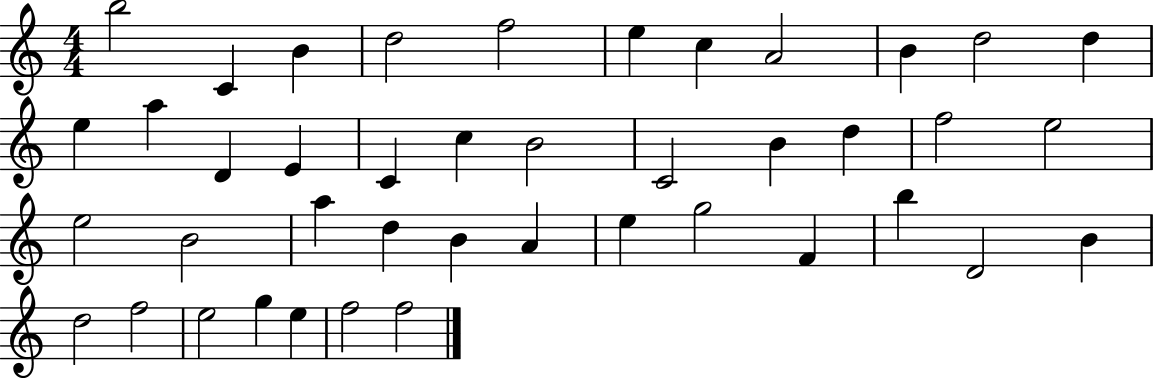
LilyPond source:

{
  \clef treble
  \numericTimeSignature
  \time 4/4
  \key c \major
  b''2 c'4 b'4 | d''2 f''2 | e''4 c''4 a'2 | b'4 d''2 d''4 | \break e''4 a''4 d'4 e'4 | c'4 c''4 b'2 | c'2 b'4 d''4 | f''2 e''2 | \break e''2 b'2 | a''4 d''4 b'4 a'4 | e''4 g''2 f'4 | b''4 d'2 b'4 | \break d''2 f''2 | e''2 g''4 e''4 | f''2 f''2 | \bar "|."
}